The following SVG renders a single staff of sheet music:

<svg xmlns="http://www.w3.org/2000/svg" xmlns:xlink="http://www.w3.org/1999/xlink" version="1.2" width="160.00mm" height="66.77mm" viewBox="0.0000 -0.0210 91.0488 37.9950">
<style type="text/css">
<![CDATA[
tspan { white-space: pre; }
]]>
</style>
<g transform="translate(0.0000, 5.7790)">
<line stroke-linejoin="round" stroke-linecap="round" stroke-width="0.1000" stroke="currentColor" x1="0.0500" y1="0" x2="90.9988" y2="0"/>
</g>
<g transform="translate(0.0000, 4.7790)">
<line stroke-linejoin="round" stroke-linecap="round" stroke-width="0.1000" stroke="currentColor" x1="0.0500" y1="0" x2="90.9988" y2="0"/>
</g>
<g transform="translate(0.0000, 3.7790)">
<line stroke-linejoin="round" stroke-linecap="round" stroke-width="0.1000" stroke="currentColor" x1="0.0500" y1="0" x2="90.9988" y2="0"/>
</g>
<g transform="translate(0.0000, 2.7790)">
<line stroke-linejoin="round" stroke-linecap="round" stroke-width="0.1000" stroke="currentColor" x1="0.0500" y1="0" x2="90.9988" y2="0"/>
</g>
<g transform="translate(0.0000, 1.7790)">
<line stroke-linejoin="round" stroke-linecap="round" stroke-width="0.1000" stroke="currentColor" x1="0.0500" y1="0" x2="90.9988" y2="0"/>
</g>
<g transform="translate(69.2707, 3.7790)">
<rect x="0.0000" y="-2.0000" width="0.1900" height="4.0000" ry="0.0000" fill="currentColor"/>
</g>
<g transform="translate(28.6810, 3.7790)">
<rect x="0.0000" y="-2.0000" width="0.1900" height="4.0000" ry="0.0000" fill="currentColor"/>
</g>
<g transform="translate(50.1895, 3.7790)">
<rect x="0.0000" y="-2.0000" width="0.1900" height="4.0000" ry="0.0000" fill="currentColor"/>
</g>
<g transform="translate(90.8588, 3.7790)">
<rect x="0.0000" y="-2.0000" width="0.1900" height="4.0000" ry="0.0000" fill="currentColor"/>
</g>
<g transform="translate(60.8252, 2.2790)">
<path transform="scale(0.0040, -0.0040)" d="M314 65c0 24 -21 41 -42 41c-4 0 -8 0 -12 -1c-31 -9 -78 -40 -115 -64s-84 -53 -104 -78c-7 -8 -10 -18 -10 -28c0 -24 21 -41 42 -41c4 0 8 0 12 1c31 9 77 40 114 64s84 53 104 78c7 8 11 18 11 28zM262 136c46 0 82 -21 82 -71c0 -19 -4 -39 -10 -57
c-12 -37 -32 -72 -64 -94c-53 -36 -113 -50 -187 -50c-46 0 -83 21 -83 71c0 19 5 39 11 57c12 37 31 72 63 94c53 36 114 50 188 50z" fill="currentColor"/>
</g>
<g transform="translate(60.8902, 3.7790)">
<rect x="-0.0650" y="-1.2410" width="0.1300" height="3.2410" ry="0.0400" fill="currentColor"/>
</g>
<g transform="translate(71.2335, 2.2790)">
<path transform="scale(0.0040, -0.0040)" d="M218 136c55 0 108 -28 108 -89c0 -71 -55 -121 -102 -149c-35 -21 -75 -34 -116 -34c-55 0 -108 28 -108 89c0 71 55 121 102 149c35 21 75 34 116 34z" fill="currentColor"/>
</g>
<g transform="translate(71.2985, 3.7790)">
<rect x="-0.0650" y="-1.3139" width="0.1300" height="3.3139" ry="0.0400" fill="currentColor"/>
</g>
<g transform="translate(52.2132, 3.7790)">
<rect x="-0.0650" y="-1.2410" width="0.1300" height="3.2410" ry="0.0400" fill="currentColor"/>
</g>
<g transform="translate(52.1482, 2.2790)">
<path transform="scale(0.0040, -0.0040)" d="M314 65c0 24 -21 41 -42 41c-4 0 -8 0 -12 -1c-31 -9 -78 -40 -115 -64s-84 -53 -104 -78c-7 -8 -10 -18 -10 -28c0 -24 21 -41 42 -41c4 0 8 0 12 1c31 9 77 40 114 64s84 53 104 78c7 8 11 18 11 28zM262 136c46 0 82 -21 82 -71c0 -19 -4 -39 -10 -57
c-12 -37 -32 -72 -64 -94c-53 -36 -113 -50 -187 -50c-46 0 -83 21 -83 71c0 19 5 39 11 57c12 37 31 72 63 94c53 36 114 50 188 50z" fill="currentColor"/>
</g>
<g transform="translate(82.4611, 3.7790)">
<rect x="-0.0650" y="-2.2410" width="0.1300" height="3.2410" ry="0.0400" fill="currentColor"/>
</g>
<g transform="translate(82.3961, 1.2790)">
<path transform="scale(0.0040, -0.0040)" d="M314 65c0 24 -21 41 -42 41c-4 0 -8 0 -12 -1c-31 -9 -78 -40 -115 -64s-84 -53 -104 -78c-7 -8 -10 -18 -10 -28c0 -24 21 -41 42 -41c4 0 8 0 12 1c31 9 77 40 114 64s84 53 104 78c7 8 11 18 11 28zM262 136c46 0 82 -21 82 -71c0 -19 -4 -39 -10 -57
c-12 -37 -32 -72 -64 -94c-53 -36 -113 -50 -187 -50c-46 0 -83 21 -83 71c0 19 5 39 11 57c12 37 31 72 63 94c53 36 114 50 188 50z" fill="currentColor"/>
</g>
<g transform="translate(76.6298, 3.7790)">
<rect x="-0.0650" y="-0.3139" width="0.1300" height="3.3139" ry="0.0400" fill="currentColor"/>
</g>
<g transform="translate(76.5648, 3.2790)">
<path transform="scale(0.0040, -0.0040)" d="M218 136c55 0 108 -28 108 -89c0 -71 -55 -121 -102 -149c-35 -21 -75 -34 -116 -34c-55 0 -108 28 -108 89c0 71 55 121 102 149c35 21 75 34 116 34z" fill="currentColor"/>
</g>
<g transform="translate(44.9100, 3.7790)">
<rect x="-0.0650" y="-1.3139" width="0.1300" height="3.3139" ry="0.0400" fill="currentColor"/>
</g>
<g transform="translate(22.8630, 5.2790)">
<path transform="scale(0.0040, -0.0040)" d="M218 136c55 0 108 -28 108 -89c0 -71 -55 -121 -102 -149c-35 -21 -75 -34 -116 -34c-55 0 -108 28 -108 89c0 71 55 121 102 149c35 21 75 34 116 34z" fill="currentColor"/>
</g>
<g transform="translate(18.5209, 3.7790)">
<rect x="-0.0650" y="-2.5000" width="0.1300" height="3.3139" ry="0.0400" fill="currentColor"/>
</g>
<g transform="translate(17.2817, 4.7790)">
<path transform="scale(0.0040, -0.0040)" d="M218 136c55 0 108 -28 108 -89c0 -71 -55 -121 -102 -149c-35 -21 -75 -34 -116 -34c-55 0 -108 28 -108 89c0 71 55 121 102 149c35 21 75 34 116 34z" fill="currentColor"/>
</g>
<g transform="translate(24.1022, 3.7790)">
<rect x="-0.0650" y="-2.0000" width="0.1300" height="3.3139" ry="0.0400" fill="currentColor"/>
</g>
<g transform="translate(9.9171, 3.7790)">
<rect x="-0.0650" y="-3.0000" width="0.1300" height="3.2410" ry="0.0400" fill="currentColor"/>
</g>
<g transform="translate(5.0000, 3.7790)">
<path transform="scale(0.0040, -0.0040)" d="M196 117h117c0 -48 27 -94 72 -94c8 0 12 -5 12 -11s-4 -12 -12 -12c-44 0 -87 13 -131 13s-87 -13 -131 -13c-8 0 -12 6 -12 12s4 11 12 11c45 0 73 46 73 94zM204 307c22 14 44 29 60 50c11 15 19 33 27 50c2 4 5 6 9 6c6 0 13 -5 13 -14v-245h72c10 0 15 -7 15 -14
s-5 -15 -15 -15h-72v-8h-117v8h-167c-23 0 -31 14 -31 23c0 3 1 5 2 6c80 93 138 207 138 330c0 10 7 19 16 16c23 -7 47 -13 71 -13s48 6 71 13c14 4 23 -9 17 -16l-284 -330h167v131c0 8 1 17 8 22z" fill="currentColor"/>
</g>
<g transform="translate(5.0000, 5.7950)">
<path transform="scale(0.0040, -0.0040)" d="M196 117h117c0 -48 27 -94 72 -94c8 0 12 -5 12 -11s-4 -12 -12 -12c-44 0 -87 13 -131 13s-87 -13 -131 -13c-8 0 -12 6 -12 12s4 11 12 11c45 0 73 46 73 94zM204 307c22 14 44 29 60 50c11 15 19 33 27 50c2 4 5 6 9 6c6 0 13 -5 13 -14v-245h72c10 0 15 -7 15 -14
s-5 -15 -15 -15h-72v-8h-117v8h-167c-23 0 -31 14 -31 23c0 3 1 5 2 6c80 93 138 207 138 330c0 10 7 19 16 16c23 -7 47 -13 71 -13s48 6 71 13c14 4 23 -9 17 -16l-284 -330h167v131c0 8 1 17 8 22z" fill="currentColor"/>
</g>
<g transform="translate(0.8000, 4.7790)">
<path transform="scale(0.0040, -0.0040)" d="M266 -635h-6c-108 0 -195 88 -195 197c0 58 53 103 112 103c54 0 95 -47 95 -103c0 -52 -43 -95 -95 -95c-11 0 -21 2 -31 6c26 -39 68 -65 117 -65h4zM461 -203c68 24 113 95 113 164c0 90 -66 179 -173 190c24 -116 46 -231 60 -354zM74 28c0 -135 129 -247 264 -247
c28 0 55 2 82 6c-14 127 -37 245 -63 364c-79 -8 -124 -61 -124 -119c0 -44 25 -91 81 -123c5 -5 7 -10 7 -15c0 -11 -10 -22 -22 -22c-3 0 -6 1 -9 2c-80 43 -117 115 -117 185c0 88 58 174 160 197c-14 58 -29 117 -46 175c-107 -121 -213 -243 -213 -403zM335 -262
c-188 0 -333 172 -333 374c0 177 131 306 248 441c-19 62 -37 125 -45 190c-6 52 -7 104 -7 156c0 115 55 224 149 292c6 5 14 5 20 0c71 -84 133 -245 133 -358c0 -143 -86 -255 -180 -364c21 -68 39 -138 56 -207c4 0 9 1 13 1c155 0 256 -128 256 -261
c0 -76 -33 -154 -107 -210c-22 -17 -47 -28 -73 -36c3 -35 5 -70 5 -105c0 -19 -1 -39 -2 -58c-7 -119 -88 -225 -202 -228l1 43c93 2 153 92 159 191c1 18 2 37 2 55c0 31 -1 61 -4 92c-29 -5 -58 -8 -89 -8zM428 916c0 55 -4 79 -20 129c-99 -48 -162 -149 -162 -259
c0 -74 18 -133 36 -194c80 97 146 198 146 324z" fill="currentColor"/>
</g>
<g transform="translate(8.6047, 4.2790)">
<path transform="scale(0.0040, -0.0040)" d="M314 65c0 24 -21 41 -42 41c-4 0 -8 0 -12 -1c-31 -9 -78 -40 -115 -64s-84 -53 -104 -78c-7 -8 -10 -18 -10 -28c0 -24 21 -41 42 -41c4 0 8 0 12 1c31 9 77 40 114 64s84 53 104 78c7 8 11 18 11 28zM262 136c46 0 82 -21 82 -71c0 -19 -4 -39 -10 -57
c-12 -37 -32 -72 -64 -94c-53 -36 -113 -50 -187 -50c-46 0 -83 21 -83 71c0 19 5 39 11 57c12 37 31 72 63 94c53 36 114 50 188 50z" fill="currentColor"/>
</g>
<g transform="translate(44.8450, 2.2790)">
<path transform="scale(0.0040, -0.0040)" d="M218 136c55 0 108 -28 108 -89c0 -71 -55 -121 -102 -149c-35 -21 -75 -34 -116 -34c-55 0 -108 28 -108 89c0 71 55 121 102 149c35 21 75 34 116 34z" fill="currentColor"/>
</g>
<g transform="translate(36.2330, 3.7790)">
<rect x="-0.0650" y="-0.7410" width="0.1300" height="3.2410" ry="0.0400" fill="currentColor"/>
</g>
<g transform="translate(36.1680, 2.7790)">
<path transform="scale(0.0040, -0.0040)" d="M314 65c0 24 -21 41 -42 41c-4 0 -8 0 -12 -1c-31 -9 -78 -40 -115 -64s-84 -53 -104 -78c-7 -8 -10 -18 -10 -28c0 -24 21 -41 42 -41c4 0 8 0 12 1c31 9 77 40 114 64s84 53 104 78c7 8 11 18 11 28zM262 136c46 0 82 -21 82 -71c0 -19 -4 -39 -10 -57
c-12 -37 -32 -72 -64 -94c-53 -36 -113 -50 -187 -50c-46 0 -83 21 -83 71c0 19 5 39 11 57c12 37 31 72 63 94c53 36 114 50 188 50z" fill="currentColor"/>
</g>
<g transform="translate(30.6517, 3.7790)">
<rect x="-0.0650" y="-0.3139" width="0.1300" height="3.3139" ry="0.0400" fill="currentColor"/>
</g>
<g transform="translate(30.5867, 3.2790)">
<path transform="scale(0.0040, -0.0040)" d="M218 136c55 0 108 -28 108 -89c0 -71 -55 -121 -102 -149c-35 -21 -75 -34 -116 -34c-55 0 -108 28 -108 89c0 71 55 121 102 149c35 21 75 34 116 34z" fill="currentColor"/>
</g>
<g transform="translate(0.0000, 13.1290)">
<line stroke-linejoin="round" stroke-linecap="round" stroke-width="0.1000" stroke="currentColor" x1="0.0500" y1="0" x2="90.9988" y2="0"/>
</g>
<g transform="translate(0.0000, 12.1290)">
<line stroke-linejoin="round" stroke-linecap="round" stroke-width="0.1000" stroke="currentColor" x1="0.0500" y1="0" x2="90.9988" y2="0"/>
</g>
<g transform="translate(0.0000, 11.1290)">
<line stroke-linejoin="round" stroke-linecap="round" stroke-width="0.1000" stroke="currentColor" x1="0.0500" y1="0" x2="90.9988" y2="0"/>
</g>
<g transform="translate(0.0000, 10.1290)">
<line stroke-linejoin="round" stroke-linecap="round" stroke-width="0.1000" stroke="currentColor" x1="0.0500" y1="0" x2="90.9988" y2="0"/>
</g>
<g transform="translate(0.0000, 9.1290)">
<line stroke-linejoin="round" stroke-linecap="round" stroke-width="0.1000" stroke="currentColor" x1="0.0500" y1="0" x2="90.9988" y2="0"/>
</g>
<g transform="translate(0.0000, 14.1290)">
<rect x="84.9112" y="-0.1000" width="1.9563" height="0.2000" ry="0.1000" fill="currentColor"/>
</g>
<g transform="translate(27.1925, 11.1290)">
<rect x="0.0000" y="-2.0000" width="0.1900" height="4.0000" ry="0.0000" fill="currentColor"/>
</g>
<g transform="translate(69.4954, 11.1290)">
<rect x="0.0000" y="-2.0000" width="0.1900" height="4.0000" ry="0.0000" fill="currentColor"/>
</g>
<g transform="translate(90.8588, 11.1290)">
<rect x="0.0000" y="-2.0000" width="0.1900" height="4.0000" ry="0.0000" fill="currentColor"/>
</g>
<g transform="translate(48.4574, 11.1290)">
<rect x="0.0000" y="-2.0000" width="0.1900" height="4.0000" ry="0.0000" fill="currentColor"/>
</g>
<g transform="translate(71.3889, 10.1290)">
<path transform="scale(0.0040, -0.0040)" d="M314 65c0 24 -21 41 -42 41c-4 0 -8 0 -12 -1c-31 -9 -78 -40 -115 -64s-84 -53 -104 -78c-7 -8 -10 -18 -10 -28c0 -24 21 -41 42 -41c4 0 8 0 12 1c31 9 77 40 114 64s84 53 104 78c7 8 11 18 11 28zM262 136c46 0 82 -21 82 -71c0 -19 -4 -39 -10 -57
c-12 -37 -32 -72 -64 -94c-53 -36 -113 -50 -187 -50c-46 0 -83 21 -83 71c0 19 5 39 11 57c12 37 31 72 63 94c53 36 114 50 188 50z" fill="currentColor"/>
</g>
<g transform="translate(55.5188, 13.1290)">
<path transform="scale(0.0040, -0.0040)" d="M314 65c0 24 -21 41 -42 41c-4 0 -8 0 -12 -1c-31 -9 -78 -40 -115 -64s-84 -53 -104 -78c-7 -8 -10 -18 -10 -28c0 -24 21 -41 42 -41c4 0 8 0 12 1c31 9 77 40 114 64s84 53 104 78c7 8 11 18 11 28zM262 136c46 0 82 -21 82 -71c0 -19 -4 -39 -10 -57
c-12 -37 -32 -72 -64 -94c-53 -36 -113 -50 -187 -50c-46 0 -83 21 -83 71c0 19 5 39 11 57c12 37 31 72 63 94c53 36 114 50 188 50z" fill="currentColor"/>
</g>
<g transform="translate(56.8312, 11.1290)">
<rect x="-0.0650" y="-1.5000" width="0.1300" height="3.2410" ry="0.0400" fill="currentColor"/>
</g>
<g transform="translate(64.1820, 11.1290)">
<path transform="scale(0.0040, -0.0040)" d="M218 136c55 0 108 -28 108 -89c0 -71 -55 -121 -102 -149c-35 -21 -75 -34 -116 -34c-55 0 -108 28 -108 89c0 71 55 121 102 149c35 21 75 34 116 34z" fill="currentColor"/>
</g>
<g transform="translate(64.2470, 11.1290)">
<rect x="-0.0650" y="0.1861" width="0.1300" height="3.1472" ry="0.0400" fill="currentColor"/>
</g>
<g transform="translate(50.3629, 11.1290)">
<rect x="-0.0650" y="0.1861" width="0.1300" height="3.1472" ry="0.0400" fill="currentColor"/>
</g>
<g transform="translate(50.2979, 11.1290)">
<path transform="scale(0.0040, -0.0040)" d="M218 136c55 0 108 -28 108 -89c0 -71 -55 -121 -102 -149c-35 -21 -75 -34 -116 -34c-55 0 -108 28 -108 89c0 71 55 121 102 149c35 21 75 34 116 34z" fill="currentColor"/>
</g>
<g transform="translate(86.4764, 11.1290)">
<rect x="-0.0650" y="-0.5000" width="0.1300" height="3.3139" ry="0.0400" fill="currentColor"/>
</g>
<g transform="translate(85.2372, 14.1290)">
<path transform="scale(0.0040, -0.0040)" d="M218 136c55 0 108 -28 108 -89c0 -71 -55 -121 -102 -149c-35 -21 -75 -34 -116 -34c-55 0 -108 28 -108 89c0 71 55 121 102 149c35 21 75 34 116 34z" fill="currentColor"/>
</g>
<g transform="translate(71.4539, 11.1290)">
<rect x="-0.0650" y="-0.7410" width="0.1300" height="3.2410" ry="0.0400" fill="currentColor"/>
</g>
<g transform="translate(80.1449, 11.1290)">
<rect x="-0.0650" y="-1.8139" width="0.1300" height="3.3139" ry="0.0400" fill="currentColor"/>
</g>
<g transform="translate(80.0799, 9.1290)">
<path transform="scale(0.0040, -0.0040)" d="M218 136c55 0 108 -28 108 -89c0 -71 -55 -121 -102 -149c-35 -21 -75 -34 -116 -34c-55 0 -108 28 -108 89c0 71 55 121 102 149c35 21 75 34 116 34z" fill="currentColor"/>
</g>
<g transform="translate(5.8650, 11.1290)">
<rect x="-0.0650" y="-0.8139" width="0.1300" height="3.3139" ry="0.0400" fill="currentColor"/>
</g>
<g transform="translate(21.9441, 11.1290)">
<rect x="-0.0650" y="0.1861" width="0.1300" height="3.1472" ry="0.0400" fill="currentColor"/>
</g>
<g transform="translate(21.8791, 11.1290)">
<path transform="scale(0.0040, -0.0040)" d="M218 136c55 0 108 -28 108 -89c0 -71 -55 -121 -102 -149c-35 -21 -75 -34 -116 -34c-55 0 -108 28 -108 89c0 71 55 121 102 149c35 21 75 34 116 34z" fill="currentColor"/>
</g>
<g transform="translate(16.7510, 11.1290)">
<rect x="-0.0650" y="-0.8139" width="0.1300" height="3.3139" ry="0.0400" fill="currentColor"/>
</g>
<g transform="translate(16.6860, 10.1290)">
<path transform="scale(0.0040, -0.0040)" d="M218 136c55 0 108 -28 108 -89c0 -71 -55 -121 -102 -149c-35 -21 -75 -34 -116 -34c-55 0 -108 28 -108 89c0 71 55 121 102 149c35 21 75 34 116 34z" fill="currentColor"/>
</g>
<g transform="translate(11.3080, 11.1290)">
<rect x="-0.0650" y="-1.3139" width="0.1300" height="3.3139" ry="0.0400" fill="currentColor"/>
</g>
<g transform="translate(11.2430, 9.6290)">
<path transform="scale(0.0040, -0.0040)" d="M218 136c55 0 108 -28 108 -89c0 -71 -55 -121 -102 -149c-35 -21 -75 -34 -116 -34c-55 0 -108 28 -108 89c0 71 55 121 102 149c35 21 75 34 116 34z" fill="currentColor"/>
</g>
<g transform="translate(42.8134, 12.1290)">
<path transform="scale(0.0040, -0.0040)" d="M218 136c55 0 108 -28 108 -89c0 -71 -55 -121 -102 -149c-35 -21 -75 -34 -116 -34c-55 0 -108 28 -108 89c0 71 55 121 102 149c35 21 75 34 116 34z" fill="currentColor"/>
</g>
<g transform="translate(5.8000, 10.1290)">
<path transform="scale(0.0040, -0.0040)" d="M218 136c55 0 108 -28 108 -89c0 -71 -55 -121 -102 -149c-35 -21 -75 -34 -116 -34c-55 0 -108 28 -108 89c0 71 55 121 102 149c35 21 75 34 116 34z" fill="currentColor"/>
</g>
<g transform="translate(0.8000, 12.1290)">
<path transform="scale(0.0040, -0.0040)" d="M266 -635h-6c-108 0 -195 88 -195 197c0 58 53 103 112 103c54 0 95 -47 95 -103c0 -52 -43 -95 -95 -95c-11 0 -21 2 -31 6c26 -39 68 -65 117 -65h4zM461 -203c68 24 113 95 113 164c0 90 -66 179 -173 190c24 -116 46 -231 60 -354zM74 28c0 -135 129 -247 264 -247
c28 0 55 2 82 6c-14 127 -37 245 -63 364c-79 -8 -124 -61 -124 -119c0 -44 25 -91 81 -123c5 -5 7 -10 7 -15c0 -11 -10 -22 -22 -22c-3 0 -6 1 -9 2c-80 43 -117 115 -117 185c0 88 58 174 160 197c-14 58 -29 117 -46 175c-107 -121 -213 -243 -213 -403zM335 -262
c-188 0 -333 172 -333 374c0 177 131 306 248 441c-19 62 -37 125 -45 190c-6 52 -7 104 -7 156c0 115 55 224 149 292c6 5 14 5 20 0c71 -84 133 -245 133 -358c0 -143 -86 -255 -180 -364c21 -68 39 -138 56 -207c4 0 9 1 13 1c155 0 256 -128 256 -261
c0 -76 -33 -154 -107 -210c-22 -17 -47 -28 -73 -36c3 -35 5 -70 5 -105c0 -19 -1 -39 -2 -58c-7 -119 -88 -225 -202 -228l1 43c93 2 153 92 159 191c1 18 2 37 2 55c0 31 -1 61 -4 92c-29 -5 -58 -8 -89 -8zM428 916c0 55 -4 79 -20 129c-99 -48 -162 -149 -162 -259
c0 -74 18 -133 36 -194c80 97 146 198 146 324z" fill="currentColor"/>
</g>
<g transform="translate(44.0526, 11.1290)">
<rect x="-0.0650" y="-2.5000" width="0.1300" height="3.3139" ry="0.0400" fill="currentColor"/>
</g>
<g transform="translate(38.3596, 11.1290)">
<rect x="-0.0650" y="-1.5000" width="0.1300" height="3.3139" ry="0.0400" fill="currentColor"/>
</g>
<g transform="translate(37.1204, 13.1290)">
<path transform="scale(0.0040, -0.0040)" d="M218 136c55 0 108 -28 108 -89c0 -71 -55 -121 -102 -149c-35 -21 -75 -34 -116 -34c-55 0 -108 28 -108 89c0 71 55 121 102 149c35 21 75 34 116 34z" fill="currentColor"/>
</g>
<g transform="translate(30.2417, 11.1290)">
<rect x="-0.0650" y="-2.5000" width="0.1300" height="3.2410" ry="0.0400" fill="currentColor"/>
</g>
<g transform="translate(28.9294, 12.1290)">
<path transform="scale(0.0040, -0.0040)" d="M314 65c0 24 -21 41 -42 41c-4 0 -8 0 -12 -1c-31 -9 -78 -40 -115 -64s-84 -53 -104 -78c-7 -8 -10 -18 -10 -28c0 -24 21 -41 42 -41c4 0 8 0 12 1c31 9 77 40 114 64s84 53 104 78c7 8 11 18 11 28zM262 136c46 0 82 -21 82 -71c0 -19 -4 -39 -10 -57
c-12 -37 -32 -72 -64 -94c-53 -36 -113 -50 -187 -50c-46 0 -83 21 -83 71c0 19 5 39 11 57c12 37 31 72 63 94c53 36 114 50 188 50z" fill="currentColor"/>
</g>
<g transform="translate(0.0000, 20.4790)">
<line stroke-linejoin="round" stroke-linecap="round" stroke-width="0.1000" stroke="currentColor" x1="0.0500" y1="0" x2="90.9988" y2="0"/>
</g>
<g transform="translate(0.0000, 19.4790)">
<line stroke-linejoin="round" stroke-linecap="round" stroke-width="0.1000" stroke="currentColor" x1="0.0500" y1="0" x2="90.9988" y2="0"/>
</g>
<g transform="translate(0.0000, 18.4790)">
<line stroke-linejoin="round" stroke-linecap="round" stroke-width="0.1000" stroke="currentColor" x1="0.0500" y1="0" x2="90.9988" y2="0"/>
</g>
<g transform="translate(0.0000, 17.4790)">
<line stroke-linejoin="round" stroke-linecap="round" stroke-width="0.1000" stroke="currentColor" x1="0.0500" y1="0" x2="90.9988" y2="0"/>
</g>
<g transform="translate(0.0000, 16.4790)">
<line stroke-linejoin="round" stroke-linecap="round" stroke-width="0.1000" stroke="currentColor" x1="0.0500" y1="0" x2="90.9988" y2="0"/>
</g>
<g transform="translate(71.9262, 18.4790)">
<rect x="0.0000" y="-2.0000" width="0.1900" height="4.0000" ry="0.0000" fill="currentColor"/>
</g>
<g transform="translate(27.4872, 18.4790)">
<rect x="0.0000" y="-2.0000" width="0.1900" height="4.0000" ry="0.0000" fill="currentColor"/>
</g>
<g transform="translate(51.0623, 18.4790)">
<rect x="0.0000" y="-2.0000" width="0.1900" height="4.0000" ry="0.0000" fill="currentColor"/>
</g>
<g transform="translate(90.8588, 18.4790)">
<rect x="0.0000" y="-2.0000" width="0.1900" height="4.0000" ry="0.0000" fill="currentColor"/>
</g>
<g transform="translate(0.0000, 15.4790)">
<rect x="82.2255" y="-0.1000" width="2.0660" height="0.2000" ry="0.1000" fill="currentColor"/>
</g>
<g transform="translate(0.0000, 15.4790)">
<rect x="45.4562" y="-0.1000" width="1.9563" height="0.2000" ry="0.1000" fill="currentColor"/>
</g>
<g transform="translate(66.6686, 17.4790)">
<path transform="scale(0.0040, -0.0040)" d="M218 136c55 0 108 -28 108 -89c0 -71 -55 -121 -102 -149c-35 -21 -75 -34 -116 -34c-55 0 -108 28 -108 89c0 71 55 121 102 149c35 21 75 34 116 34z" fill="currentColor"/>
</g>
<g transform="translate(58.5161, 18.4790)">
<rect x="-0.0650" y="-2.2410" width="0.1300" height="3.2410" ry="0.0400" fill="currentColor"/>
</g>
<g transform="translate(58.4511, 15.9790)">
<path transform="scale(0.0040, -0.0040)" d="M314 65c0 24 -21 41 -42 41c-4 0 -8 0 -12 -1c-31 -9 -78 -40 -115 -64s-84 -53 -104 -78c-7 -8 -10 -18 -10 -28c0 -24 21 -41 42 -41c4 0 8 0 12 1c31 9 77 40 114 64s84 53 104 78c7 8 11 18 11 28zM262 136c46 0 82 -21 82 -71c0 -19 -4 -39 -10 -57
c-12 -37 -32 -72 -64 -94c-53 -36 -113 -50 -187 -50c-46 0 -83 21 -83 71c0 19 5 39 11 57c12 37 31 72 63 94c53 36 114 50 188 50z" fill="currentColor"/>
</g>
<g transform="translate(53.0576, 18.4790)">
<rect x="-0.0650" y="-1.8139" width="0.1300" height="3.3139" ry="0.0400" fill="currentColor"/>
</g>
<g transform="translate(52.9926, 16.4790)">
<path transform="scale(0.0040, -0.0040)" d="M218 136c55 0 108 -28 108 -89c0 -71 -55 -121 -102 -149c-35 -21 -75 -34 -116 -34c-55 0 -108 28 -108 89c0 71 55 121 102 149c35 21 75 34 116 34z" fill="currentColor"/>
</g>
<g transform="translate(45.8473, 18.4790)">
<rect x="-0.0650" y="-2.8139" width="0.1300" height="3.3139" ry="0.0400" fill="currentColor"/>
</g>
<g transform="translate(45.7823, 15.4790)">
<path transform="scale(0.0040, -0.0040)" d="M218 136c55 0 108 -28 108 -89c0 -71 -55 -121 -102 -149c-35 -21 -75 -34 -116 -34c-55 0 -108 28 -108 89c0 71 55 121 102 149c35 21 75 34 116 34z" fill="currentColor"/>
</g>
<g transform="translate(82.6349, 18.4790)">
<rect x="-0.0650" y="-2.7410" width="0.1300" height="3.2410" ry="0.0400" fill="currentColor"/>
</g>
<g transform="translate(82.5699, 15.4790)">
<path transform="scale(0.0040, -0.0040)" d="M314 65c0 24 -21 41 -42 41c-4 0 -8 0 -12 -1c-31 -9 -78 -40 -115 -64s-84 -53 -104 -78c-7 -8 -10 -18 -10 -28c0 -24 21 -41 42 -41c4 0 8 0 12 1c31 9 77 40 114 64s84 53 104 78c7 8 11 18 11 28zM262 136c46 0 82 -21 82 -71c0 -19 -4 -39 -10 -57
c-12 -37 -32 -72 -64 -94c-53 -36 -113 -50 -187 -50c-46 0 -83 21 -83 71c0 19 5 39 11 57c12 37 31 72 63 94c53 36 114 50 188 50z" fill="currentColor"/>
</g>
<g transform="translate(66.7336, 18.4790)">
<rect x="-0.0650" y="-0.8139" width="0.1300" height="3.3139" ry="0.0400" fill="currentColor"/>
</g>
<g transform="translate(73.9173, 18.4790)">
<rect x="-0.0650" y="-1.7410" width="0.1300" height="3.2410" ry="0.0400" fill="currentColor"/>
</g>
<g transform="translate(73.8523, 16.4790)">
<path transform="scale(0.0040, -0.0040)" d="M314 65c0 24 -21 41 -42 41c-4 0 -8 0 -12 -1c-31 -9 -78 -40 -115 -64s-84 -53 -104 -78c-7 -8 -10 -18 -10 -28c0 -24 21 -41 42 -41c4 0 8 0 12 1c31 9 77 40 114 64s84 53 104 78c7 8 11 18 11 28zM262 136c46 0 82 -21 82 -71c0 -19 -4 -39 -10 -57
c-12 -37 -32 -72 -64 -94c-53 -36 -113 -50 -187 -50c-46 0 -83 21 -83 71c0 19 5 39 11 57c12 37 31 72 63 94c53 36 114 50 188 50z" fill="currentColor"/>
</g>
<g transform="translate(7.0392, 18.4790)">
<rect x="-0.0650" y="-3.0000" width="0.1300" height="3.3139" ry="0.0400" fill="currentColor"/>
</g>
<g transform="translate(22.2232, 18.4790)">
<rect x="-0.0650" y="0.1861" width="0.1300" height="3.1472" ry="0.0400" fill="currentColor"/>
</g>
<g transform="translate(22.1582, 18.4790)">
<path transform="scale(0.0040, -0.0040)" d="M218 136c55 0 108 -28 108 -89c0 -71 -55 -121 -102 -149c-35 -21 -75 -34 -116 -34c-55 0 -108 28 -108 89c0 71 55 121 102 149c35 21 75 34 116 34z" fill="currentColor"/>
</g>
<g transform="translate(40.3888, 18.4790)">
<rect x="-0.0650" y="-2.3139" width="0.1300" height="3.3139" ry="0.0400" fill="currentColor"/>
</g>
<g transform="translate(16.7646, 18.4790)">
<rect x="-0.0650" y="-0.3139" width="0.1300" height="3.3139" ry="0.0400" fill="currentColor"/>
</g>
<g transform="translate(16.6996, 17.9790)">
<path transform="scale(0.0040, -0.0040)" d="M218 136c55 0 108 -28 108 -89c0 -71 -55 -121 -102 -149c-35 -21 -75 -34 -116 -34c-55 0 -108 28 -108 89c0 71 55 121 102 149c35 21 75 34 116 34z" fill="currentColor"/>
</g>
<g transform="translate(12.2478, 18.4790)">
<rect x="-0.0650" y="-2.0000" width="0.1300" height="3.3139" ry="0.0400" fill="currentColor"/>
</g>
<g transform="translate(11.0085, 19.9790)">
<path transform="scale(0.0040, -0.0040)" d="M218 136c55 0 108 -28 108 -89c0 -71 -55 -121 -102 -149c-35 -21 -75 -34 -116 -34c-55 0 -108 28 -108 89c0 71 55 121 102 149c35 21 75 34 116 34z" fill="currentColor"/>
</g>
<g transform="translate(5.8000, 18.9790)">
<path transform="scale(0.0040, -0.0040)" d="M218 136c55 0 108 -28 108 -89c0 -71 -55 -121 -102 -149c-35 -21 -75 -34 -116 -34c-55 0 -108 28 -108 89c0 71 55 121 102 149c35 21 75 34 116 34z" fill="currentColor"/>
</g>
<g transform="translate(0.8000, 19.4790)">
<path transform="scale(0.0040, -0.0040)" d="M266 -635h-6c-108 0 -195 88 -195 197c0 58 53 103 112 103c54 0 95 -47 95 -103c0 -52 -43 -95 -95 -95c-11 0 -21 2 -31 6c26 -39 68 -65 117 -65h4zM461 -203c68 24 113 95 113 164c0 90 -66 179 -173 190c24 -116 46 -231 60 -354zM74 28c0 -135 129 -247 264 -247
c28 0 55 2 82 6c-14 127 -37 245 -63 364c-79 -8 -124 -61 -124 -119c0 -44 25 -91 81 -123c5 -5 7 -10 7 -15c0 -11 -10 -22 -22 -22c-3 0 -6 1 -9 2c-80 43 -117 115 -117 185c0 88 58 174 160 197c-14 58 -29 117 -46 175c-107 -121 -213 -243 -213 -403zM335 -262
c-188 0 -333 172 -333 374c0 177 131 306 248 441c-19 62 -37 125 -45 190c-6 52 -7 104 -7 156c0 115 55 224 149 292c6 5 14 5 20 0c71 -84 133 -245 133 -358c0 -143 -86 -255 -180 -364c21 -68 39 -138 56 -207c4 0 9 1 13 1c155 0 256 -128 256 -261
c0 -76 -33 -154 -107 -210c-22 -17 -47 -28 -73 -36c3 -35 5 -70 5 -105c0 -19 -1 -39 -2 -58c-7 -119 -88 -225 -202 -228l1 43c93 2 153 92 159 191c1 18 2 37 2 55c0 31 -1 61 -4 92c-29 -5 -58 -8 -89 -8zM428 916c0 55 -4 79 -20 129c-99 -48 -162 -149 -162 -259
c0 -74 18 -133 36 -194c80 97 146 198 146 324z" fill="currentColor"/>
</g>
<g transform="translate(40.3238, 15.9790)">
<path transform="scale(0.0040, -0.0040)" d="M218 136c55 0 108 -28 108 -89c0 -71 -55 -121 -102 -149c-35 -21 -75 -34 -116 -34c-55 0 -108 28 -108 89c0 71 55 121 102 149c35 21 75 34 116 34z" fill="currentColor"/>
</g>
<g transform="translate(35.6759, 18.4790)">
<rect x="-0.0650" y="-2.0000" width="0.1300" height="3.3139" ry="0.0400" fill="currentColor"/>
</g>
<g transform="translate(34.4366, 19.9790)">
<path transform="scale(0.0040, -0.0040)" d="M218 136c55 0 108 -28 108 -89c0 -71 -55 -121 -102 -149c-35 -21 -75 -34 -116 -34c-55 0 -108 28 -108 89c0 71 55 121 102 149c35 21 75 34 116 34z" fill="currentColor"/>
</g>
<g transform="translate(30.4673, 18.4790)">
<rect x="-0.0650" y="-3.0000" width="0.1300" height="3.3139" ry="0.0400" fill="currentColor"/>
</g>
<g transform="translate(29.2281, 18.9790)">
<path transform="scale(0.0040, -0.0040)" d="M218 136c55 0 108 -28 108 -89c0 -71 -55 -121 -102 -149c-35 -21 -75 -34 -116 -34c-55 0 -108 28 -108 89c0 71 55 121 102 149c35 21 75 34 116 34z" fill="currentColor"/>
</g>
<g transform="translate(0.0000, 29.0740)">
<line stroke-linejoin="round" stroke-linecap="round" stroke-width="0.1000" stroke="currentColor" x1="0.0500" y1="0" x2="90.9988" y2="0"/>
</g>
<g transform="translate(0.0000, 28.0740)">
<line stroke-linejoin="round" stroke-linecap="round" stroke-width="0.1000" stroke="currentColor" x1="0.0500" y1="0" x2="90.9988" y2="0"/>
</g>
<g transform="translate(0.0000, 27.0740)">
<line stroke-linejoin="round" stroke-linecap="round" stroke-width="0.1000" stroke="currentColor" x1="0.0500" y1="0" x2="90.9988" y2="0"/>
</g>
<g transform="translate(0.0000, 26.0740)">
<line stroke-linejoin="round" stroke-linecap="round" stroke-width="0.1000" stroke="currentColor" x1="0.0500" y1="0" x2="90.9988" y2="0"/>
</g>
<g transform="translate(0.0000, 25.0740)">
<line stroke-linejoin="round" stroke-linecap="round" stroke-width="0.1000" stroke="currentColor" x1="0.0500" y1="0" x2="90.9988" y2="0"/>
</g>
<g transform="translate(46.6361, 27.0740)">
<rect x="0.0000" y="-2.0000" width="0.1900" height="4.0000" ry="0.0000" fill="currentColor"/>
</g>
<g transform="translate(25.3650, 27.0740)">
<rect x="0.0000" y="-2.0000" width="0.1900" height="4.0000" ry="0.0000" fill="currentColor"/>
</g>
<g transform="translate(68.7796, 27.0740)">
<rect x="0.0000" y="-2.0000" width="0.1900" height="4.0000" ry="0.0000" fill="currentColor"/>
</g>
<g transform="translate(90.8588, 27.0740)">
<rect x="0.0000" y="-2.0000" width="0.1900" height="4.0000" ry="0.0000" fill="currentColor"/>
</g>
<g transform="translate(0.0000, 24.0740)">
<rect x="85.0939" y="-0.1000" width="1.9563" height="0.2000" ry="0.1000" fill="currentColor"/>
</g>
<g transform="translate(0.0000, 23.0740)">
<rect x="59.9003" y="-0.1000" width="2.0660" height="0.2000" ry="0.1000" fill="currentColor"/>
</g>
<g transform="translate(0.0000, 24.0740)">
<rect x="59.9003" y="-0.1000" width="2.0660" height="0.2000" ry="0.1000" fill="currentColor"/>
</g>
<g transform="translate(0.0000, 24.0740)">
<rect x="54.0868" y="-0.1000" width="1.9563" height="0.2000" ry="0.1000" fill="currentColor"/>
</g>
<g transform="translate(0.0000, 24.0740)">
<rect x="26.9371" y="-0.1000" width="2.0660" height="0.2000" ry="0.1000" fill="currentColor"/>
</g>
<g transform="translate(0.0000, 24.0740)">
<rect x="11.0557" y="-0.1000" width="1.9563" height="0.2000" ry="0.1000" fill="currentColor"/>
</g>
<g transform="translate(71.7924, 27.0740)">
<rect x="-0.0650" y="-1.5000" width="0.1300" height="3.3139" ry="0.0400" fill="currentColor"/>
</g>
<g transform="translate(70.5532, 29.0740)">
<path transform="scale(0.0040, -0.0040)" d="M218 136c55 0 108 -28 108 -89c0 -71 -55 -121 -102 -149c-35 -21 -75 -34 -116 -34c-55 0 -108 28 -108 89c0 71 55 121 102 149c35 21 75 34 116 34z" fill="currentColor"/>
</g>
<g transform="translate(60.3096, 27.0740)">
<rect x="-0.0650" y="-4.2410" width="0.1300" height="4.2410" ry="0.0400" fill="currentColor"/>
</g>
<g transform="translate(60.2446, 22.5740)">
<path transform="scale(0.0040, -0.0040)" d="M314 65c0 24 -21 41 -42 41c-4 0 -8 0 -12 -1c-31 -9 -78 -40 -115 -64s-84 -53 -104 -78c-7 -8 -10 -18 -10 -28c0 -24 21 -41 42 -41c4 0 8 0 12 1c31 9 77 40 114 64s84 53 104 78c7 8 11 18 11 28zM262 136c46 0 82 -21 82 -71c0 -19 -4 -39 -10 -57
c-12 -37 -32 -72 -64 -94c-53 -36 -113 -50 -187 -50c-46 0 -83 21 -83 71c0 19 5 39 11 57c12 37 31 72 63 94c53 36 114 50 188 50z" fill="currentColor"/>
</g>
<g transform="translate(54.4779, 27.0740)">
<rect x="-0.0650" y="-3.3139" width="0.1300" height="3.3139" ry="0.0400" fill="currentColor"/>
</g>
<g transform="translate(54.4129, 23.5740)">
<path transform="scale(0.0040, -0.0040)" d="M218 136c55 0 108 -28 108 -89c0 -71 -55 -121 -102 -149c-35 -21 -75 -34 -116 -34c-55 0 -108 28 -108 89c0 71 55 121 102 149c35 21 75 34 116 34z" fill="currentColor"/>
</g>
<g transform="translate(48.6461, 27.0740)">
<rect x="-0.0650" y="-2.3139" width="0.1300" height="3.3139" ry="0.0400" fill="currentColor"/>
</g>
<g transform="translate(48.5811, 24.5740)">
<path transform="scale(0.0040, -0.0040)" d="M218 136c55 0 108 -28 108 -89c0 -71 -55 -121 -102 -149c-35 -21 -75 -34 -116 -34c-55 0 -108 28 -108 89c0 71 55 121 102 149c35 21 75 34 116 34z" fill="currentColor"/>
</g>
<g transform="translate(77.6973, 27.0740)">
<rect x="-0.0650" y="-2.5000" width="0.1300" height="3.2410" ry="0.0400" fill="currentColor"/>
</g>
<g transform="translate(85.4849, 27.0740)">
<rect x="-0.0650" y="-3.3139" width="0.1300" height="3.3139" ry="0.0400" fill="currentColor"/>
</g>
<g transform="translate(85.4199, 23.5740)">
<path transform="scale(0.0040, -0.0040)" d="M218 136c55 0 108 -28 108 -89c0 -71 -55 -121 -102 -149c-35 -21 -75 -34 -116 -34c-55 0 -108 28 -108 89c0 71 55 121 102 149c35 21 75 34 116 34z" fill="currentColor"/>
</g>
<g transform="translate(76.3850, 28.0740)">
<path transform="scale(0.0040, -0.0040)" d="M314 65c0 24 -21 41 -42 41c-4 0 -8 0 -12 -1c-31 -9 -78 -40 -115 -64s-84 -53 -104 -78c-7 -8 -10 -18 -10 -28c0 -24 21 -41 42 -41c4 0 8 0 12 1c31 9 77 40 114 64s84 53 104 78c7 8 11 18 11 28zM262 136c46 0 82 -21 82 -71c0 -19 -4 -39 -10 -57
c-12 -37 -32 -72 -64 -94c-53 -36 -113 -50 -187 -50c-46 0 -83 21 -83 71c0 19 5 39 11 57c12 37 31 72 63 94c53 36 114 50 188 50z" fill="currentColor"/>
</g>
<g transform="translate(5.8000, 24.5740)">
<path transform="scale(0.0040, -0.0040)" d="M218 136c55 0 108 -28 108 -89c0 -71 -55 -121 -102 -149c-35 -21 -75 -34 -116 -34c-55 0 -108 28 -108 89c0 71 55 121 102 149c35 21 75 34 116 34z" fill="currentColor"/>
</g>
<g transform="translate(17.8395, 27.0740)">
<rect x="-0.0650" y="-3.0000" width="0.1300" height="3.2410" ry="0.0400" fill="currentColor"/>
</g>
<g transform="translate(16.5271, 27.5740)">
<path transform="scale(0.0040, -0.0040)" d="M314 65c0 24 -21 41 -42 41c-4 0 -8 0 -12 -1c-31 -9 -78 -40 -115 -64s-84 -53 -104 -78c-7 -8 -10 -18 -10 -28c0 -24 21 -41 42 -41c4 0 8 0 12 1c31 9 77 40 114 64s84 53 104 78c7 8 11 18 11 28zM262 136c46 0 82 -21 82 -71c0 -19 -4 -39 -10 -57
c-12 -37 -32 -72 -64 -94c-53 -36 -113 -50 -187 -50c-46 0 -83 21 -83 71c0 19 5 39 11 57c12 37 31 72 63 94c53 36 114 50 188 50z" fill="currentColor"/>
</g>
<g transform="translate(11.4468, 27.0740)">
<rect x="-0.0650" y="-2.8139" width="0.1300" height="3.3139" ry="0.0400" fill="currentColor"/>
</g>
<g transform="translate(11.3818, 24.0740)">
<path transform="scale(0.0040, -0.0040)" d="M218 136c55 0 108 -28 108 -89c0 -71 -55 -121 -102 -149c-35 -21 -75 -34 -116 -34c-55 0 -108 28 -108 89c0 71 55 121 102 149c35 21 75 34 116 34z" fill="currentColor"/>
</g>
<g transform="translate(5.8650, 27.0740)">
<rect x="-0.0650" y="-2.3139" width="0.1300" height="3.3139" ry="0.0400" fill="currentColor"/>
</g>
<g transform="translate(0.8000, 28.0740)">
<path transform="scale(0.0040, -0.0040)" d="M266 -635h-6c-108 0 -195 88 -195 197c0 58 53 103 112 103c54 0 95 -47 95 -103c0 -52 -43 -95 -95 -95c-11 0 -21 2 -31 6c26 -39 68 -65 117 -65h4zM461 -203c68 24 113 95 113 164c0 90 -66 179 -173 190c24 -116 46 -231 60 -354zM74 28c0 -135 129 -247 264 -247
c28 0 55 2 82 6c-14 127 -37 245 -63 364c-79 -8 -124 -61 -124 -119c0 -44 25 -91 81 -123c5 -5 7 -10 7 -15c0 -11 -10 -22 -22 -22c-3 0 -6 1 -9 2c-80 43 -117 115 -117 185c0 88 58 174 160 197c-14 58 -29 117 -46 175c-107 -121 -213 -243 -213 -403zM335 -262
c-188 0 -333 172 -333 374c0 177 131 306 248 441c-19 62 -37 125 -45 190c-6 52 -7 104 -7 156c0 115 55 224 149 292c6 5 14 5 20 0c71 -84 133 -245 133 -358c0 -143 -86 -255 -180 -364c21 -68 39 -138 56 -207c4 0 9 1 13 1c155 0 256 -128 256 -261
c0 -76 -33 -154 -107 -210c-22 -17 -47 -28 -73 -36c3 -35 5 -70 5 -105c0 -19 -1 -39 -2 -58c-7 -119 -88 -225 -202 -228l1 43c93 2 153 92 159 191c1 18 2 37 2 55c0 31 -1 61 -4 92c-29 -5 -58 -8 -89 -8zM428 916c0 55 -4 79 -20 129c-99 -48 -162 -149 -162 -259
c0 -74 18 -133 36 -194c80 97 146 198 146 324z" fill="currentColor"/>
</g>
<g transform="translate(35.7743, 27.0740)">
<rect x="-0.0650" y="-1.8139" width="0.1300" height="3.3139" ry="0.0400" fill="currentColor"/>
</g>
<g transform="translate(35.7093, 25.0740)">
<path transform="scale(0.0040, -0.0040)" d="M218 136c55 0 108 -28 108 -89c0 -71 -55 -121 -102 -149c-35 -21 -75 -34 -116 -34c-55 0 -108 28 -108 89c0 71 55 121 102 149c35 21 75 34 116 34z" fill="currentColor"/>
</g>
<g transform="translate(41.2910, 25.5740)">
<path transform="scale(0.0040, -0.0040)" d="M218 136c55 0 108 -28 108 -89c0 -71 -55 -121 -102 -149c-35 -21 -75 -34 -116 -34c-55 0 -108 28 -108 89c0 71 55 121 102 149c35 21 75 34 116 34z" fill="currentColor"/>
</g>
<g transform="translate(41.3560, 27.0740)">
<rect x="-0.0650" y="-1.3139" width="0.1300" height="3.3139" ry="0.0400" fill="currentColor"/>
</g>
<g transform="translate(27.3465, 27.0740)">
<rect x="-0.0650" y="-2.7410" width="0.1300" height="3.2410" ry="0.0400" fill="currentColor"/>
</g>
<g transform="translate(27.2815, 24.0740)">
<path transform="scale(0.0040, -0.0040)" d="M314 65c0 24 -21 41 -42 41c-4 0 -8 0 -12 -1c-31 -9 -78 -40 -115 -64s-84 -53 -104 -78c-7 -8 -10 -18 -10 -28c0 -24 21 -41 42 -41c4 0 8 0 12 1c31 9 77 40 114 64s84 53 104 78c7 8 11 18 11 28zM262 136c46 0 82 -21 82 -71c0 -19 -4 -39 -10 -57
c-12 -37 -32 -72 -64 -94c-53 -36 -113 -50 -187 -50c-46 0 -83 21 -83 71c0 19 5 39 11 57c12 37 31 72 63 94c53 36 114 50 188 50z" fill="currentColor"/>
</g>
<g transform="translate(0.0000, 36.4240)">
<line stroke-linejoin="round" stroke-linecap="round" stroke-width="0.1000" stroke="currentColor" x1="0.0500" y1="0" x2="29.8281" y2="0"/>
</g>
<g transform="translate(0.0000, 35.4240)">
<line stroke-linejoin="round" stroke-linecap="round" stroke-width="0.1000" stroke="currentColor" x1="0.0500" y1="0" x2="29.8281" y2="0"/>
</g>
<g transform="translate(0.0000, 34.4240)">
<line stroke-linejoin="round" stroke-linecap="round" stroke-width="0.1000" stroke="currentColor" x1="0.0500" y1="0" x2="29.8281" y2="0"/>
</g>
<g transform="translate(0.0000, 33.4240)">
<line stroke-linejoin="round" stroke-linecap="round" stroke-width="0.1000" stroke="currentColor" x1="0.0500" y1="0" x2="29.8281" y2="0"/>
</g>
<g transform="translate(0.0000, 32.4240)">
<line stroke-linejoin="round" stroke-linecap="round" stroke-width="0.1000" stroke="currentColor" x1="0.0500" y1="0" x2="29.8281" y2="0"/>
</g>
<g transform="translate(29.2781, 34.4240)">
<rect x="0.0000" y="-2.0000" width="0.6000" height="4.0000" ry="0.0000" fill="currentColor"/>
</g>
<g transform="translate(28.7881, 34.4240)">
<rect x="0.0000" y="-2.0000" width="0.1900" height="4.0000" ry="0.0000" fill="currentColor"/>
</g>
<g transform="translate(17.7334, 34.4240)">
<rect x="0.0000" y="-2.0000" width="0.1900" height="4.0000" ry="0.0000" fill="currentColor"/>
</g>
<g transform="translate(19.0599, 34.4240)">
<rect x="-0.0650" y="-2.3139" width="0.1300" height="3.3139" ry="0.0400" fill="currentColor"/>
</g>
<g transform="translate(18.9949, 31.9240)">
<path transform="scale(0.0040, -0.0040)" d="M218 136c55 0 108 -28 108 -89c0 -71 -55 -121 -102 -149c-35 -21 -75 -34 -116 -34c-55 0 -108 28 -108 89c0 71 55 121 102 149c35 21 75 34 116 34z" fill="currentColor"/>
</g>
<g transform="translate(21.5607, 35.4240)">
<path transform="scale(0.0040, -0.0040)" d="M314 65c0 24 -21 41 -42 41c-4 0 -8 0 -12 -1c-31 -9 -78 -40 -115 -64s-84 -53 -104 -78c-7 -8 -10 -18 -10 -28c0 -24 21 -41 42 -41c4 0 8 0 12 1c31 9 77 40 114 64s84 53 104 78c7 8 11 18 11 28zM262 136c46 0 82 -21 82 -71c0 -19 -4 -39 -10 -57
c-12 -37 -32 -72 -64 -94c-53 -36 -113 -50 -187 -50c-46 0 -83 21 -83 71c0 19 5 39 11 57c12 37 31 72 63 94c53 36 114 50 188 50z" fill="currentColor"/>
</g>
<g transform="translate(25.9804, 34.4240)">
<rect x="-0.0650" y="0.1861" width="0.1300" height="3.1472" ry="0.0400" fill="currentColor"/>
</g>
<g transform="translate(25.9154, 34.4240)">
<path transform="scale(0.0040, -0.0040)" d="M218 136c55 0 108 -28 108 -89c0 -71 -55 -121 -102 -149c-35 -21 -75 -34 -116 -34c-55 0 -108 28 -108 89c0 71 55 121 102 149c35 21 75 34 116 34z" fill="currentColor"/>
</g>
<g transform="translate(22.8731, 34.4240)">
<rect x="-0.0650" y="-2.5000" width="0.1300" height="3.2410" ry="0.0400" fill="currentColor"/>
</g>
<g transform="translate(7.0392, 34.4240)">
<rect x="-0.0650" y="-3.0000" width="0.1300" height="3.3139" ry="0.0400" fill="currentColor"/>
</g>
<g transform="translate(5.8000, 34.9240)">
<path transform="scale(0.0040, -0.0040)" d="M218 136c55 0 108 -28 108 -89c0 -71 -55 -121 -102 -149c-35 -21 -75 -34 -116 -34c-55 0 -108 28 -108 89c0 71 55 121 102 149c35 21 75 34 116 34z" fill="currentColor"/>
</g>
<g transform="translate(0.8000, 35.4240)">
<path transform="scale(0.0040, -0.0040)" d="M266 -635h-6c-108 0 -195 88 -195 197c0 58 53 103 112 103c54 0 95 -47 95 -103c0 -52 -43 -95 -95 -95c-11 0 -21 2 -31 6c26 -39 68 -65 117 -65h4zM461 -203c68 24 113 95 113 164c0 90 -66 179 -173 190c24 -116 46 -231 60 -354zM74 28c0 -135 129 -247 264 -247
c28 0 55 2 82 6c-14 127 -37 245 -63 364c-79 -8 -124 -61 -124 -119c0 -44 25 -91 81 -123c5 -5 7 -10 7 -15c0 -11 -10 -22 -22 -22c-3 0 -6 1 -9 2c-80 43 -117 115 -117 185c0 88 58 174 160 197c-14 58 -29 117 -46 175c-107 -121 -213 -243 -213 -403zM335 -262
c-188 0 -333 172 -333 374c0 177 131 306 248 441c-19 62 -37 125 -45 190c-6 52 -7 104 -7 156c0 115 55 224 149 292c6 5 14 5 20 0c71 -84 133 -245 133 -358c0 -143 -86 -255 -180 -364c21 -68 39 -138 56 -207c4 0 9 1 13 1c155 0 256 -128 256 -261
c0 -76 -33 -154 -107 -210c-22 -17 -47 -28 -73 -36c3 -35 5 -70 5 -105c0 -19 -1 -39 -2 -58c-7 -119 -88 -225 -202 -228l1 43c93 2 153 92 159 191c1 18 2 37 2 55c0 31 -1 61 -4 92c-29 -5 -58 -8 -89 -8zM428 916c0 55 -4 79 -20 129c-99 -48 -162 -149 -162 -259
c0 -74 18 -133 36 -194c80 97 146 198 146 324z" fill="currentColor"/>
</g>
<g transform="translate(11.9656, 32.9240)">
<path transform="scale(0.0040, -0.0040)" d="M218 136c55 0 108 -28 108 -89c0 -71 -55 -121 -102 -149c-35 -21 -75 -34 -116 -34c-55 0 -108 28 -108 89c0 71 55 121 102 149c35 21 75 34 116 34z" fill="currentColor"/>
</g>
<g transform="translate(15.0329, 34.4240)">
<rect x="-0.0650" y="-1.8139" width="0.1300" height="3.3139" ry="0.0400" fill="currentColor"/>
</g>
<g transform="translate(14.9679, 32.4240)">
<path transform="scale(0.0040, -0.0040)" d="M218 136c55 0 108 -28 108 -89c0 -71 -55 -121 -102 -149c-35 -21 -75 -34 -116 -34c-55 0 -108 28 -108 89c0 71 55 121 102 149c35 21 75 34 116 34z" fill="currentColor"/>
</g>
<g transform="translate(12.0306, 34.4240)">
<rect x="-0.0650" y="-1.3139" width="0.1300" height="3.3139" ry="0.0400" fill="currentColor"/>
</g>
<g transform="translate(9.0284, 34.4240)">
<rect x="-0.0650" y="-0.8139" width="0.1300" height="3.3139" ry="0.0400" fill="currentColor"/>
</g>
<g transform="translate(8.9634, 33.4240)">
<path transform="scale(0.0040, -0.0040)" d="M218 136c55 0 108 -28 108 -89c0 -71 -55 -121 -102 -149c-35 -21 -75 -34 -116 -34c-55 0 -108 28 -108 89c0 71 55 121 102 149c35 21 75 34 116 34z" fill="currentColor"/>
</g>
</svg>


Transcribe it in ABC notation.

X:1
T:
M:4/4
L:1/8
K:C
A4 G2 F2 | c2 d4 e2 | e4 e4 | e2 c2 g4 |
d2 e2 d2 B2 | G4 E2 G2 | B2 E4 B2 | d4 f2 C2 |
A2 F2 c2 B2 | A2 F2 g2 a2 | f2 g4 d2 | f4 a4 |
g2 a2 A4 | a4 f2 e2 | g2 b2 d'4 | E2 G4 b2 |
A2 d2 e2 f2 | g2 G4 B2 |]